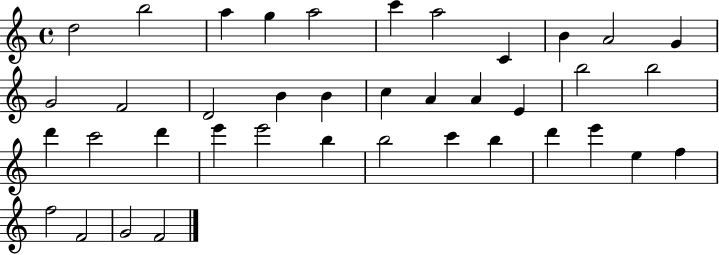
X:1
T:
M:C
L:1/8
K:C
d4 b4 | a2 g2 a4 | c'2 a4 C2 | B2 A4 G2 |
G4 F4 | D4 B2 B2 | c2 A2 A2 E2 | b4 b4 |
d'2 c'4 d'2 | e'2 e'4 b2 | b4 c'2 b2 | d'2 e'2 e2 f2 |
f4 F4 | G4 F4 |]